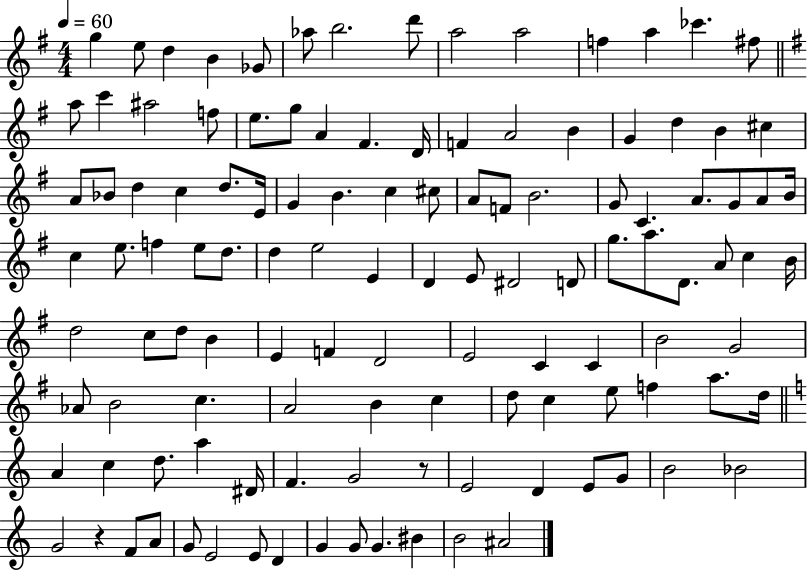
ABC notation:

X:1
T:
M:4/4
L:1/8
Q:1/4=60
K:G
g2 e d2 B2 _G | _a b6 d' | a4 a4 | =f2 a2 _c'3 ^f ||
K:G
a c'2 ^a4 =f | e3/2 g A2 F3 D/2 | =F2 A4 B2 | G2 d2 B2 ^c2 |
A _B d2 c2 d3/2 E/2 | G2 B3 c2 ^c | A =F B6 | G C3 A3/2 G A B/2 |
c2 e3/2 =f2 e d3/2 | d2 e4 E2 | D2 E ^D4 =D | g3/2 a3/2 D3/2 A c2 B/2 |
d4 c d B2 | E2 =F2 D4 | E4 C2 C2 | B4 G4 |
_A B4 c3 | A4 B2 c2 | d c2 e =f2 a3/2 d/2 ||
K:Am
A2 c2 d3/2 a2 ^D/2 | F3 G4 z | E4 D2 E G | B4 _B4 |
G4 z2 F A | G E4 E D2 | G2 G G3 ^B2 | B4 ^A4 |]